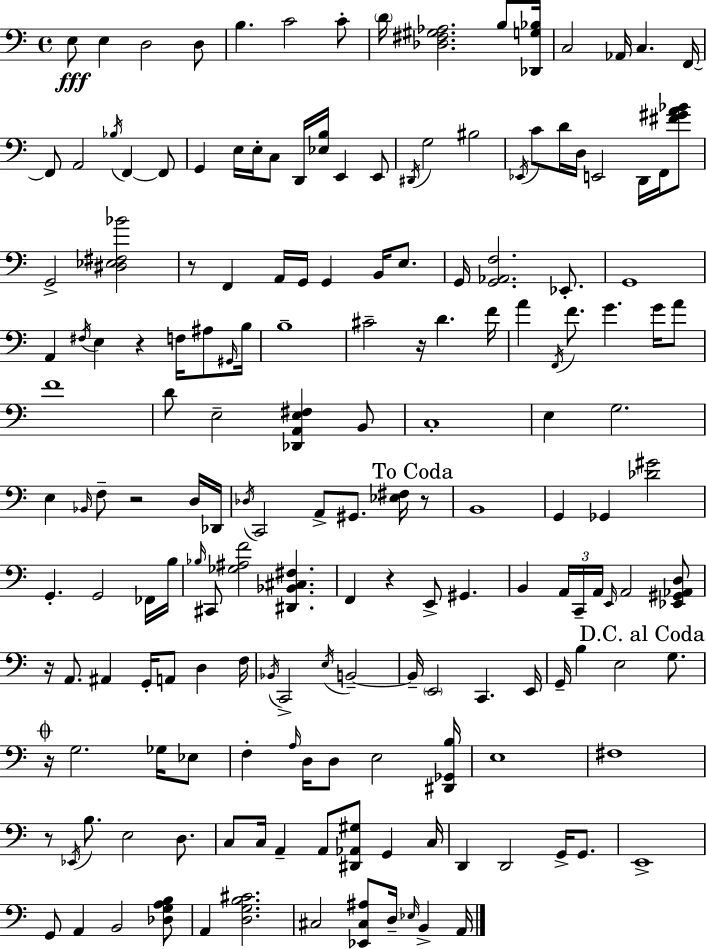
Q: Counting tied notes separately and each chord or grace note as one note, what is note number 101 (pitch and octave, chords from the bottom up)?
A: G#2